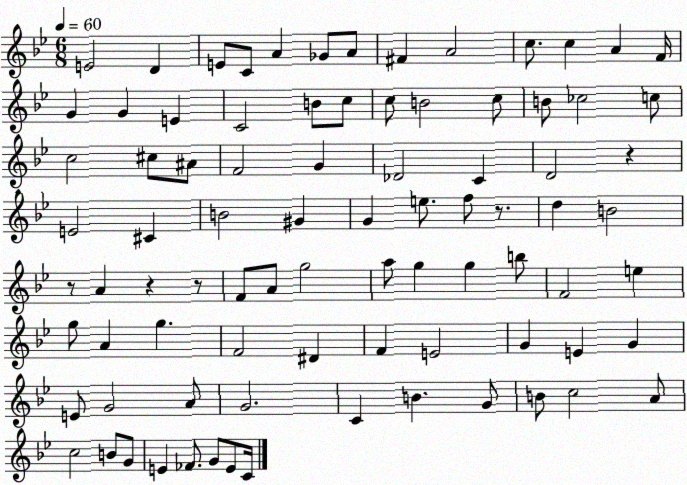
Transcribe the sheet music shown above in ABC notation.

X:1
T:
M:6/8
L:1/8
Q:1/4=60
K:Bb
=E4 D2 | =E C A2 _G A | ^F2 A4 | c3/2 c2 A2 F/2 |
G2 G2 =E2 | C4 =B c | c =B4 c | =B _c4 =c |
c4 ^c ^A | F4 G2 | _D4 C2 | D4 z2 |
=E4 ^C2 | =B4 ^G2 | G2 =e3/2 f z3/2 | d2 =B4 |
z A2 z2 z | F A g4 | a g2 g2 =b | F4 =e2 |
g A2 g3 | F4 ^D2 | F2 =E4 | G2 =E2 G2 |
=E G4 A | G6 | C2 =B3 G | =B c4 A |
c4 =B G | =E2 _F3/2 G =E C/2 |]